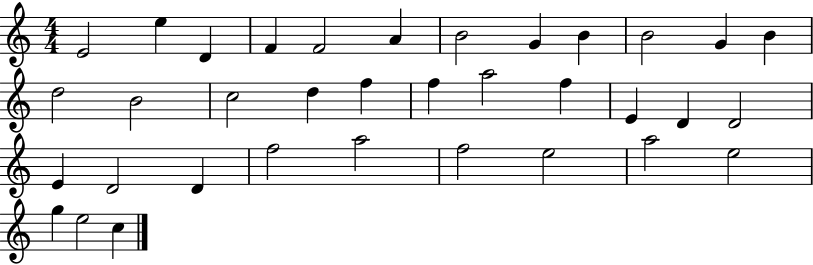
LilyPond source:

{
  \clef treble
  \numericTimeSignature
  \time 4/4
  \key c \major
  e'2 e''4 d'4 | f'4 f'2 a'4 | b'2 g'4 b'4 | b'2 g'4 b'4 | \break d''2 b'2 | c''2 d''4 f''4 | f''4 a''2 f''4 | e'4 d'4 d'2 | \break e'4 d'2 d'4 | f''2 a''2 | f''2 e''2 | a''2 e''2 | \break g''4 e''2 c''4 | \bar "|."
}